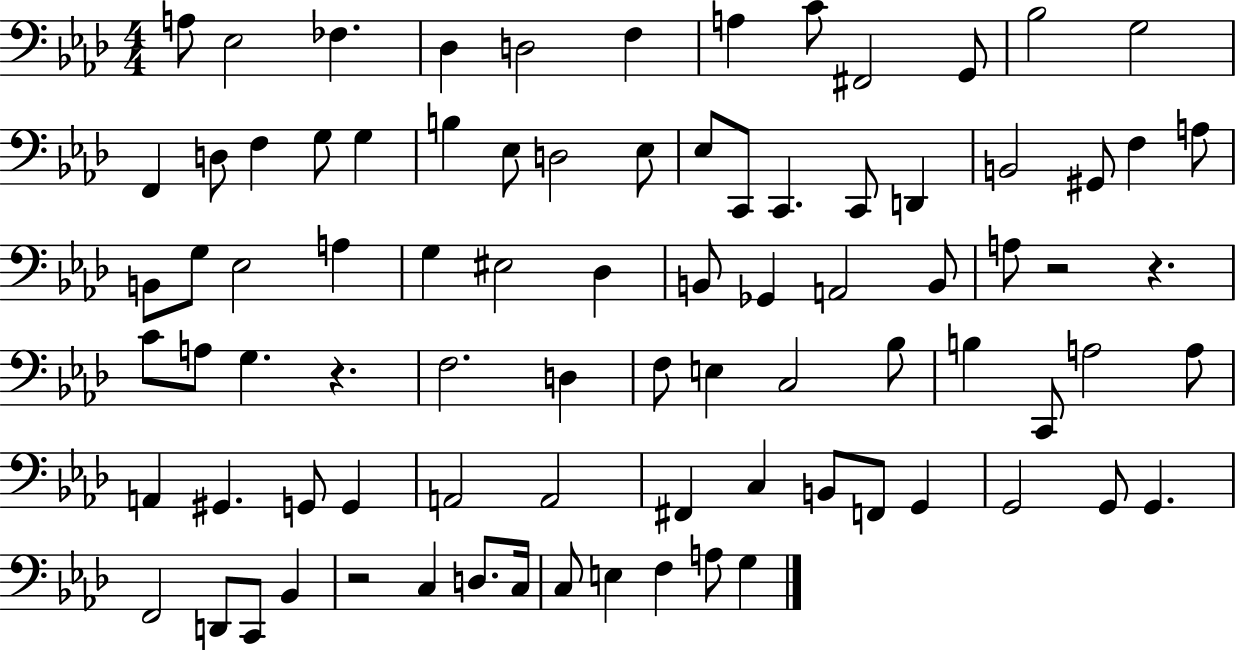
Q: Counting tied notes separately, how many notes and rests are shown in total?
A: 85